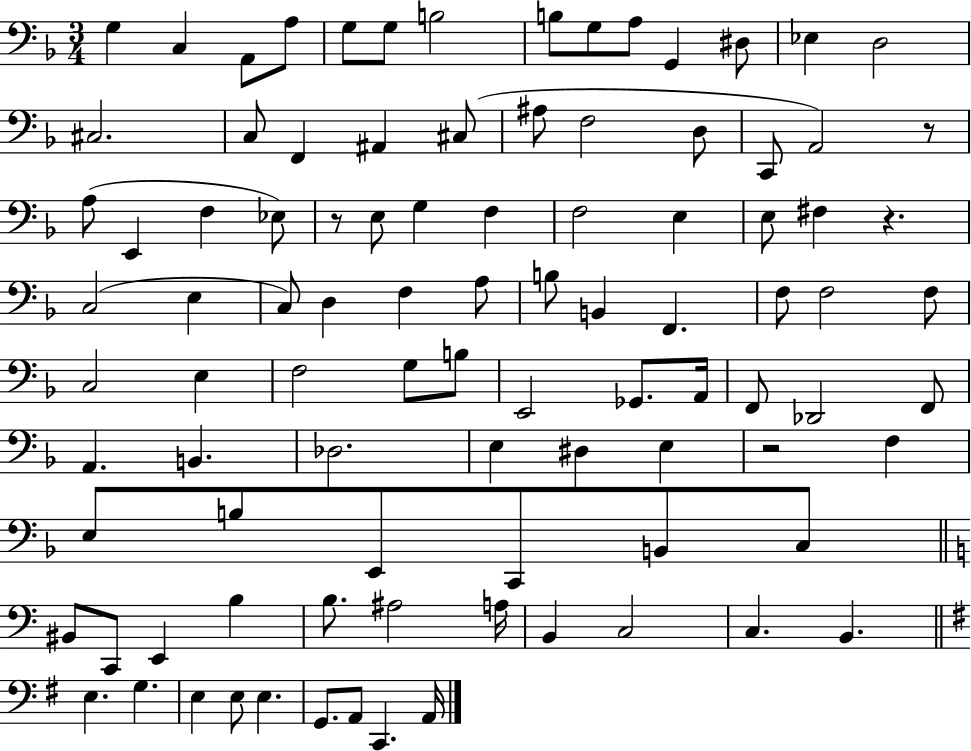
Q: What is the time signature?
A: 3/4